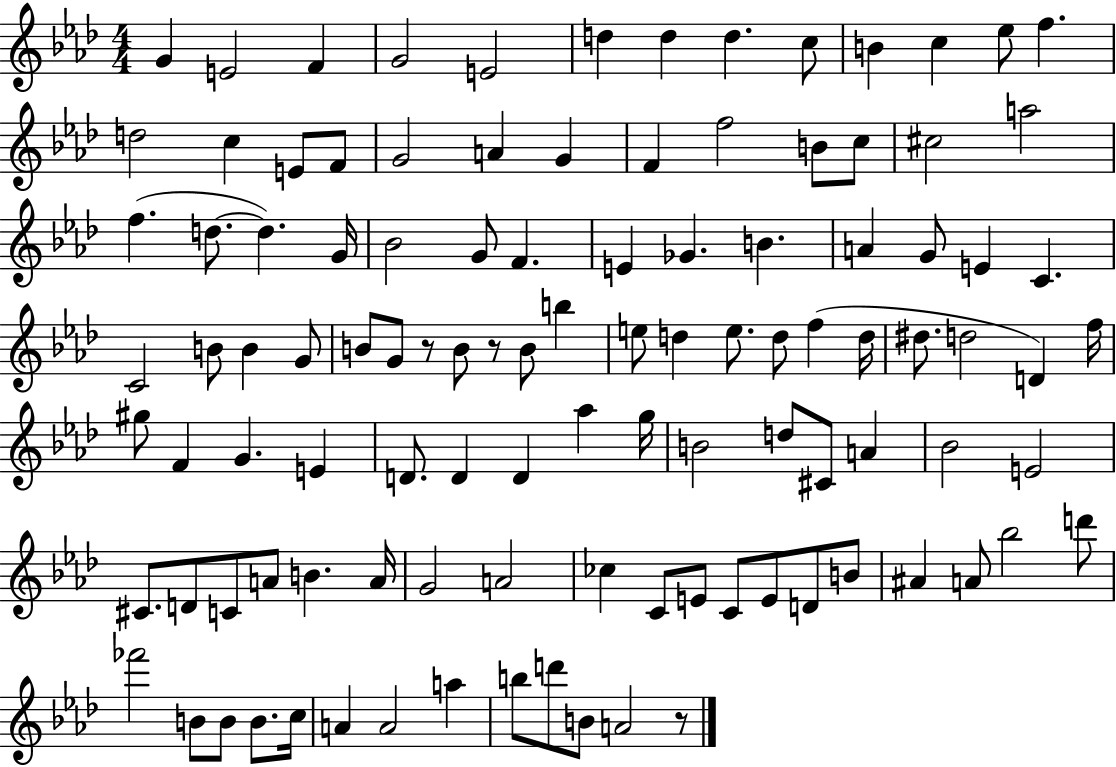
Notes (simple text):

G4/q E4/h F4/q G4/h E4/h D5/q D5/q D5/q. C5/e B4/q C5/q Eb5/e F5/q. D5/h C5/q E4/e F4/e G4/h A4/q G4/q F4/q F5/h B4/e C5/e C#5/h A5/h F5/q. D5/e. D5/q. G4/s Bb4/h G4/e F4/q. E4/q Gb4/q. B4/q. A4/q G4/e E4/q C4/q. C4/h B4/e B4/q G4/e B4/e G4/e R/e B4/e R/e B4/e B5/q E5/e D5/q E5/e. D5/e F5/q D5/s D#5/e. D5/h D4/q F5/s G#5/e F4/q G4/q. E4/q D4/e. D4/q D4/q Ab5/q G5/s B4/h D5/e C#4/e A4/q Bb4/h E4/h C#4/e. D4/e C4/e A4/e B4/q. A4/s G4/h A4/h Cb5/q C4/e E4/e C4/e E4/e D4/e B4/e A#4/q A4/e Bb5/h D6/e Fb6/h B4/e B4/e B4/e. C5/s A4/q A4/h A5/q B5/e D6/e B4/e A4/h R/e